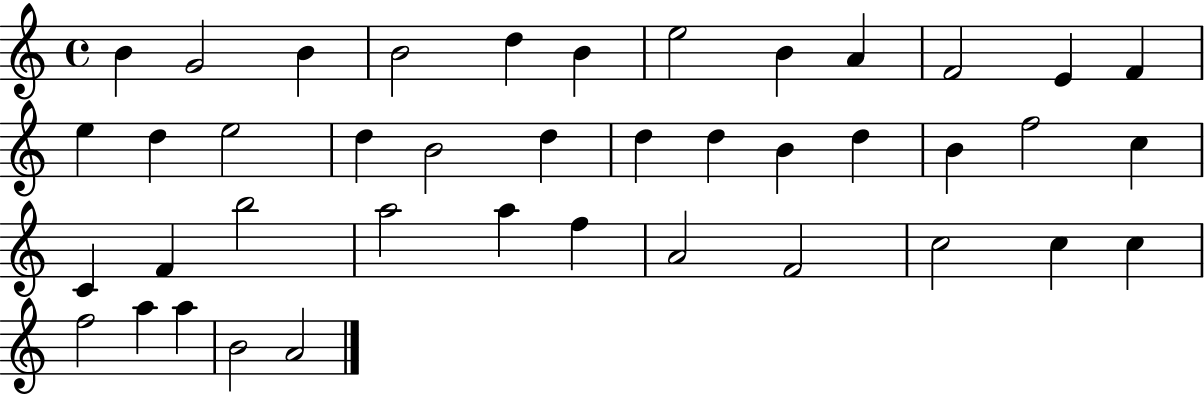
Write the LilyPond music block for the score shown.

{
  \clef treble
  \time 4/4
  \defaultTimeSignature
  \key c \major
  b'4 g'2 b'4 | b'2 d''4 b'4 | e''2 b'4 a'4 | f'2 e'4 f'4 | \break e''4 d''4 e''2 | d''4 b'2 d''4 | d''4 d''4 b'4 d''4 | b'4 f''2 c''4 | \break c'4 f'4 b''2 | a''2 a''4 f''4 | a'2 f'2 | c''2 c''4 c''4 | \break f''2 a''4 a''4 | b'2 a'2 | \bar "|."
}